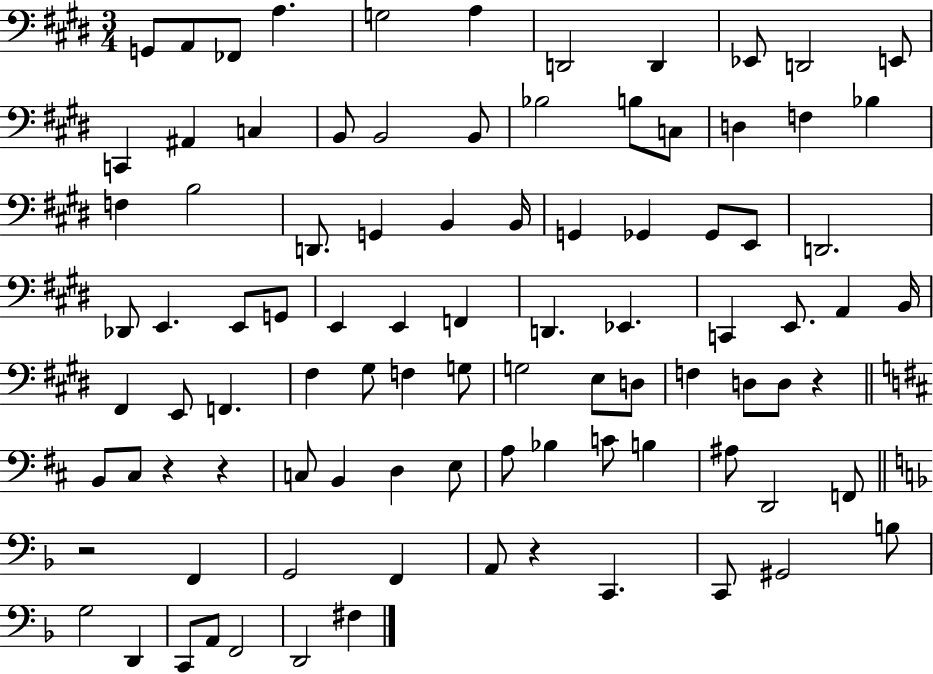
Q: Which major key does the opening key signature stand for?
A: E major